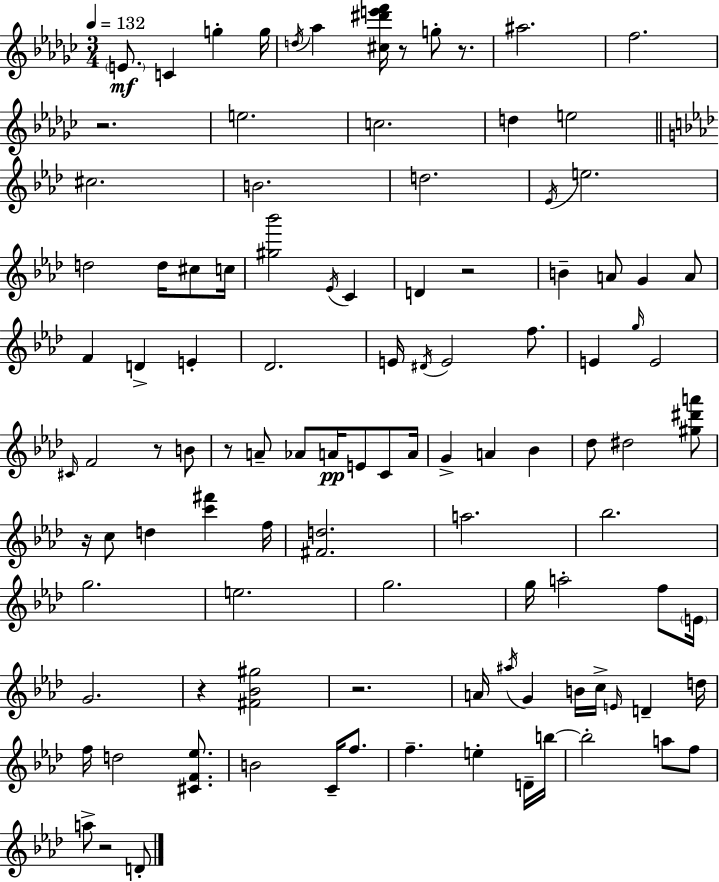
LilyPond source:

{
  \clef treble
  \numericTimeSignature
  \time 3/4
  \key ees \minor
  \tempo 4 = 132
  \parenthesize e'8.\mf c'4 g''4-. g''16 | \acciaccatura { d''16 } aes''4 <cis'' dis''' e''' f'''>16 r8 g''8-. r8. | ais''2. | f''2. | \break r2. | e''2. | c''2. | d''4 e''2 | \break \bar "||" \break \key aes \major cis''2. | b'2. | d''2. | \acciaccatura { ees'16 } e''2. | \break d''2 d''16 cis''8 c''16 | <gis'' bes'''>2 \acciaccatura { ees'16 } c'4 | d'4 r2 | b'4-- a'8 g'4 a'8 | \break f'4 d'4-> e'4-. | des'2. | e'16 \acciaccatura { dis'16 } e'2 f''8. | e'4 \grace { g''16 } e'2 | \break \grace { cis'16 } f'2 r8 b'8 | r8 a'8-- aes'8 a'16\pp e'8 c'8 a'16 | g'4-> a'4 bes'4 | des''8 dis''2 <gis'' dis''' a'''>8 | \break r16 c''8 d''4 <c''' fis'''>4 f''16 | <fis' d''>2. | a''2. | bes''2. | \break g''2. | e''2. | g''2. | g''16 a''2-. f''8 \parenthesize e'16 | \break g'2. | r4 <fis' bes' gis''>2 | r2. | a'16 \acciaccatura { ais''16 } g'4 b'16 c''16-> \grace { e'16 } d'4-- d''16 | \break f''16 d''2 <cis' f' ees''>8. | b'2 c'16-- f''8. | f''4.-- e''4-. d'16-- b''16~ | b''2-. a''8 f''8 | \break a''8-> r2 d'8-. | \bar "|."
}